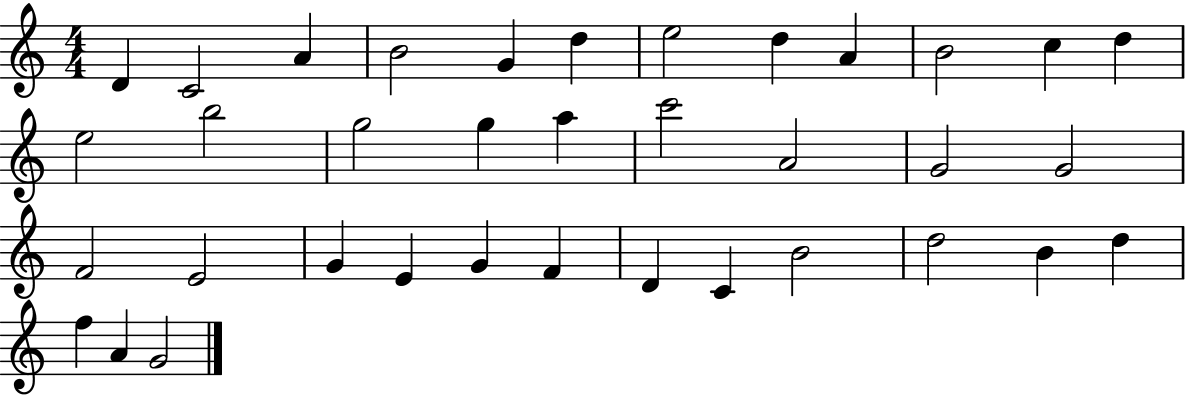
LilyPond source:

{
  \clef treble
  \numericTimeSignature
  \time 4/4
  \key c \major
  d'4 c'2 a'4 | b'2 g'4 d''4 | e''2 d''4 a'4 | b'2 c''4 d''4 | \break e''2 b''2 | g''2 g''4 a''4 | c'''2 a'2 | g'2 g'2 | \break f'2 e'2 | g'4 e'4 g'4 f'4 | d'4 c'4 b'2 | d''2 b'4 d''4 | \break f''4 a'4 g'2 | \bar "|."
}